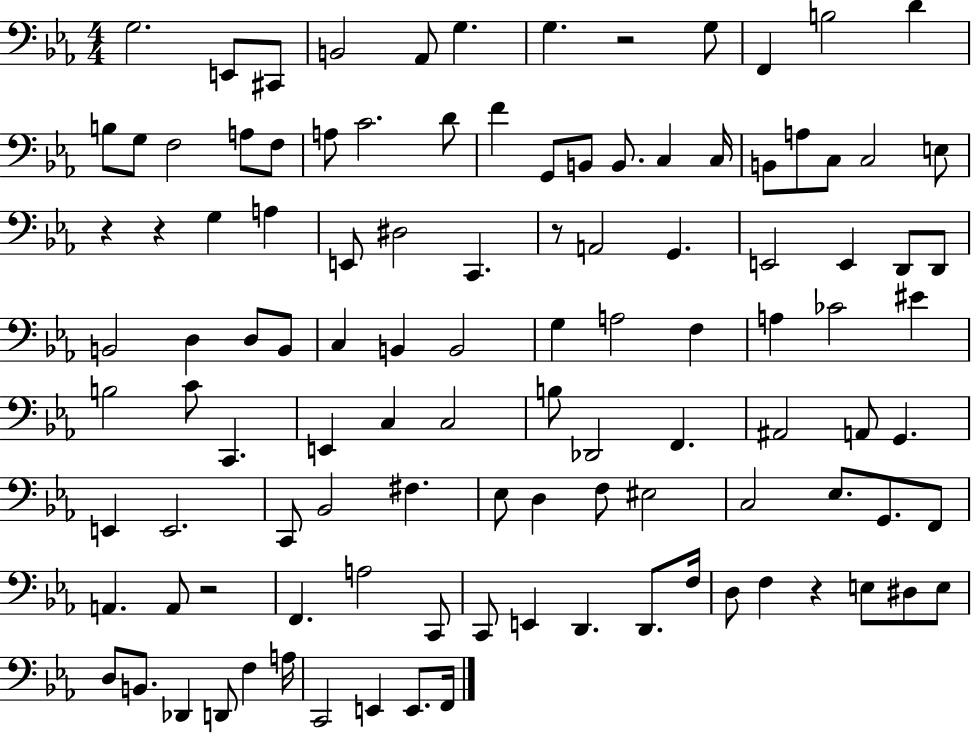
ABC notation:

X:1
T:
M:4/4
L:1/8
K:Eb clef=bass
G,6 =E,, ^C,, | =B,,4 A,, G,3 | G,3 z4 G, | F,,2 =B,4 D2 |
=B, G, F,4 =A, F, | =A, C6 D | F2 G,, =B,, =B,,3/2 C,2 C,/2 | =B,, =A, C, C,4 =E, |
z2 z2 G,2 =A,2 | =E,, ^D,4 C,,3 | z =A,,4 G,,3 | =E,,4 =E,,2 D,, D,, |
=B,,4 D,2 D, =B,, | C,2 =B,,2 =B,,4 | G,2 =A,4 F,2 | =A,2 _C4 ^E2 |
=B,4 C C,,3 | =E,,2 C,2 C,4 | =B, _D,,4 F,,3 | ^A,,4 =A,, G,,3 |
=E,,2 =E,,6 | C,, B,,4 ^F,3 | E, D,2 F, ^E,4 | C,4 E,3/2 G,,3/2 F,, |
=A,,3 =A,, z4 | F,,3 =A,4 C,, | C,, =E,,2 D,,3 D,,3/2 F,/2 | D, F,2 z2 =E, ^D, =E, |
D, =B,,3/2 _D,,2 =D,, F,2 =A,/2 | C,,4 =E,,2 =E,,3/2 F,,/2 |]